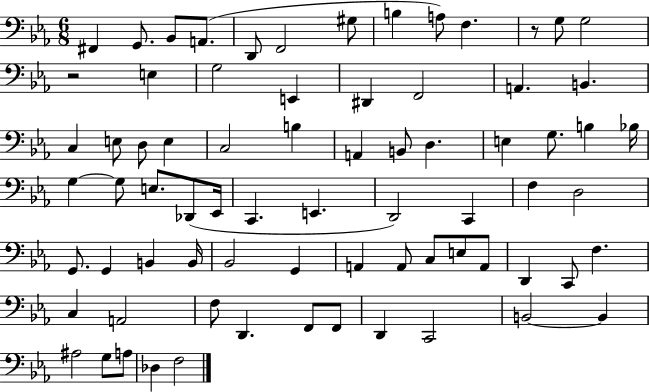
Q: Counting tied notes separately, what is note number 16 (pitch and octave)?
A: D#2